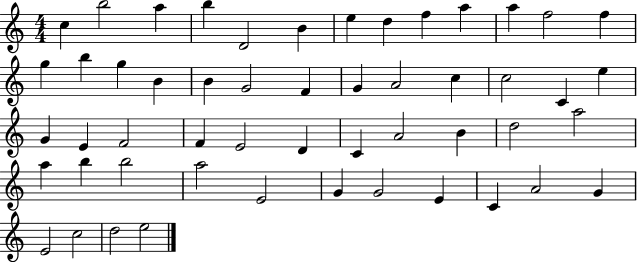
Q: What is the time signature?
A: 4/4